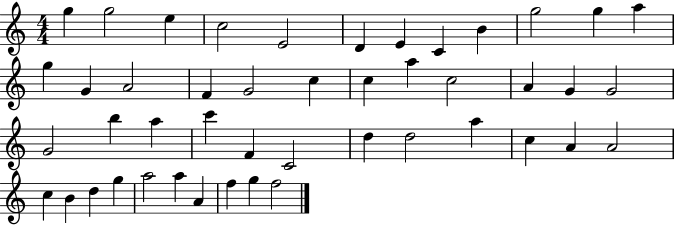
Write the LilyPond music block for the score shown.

{
  \clef treble
  \numericTimeSignature
  \time 4/4
  \key c \major
  g''4 g''2 e''4 | c''2 e'2 | d'4 e'4 c'4 b'4 | g''2 g''4 a''4 | \break g''4 g'4 a'2 | f'4 g'2 c''4 | c''4 a''4 c''2 | a'4 g'4 g'2 | \break g'2 b''4 a''4 | c'''4 f'4 c'2 | d''4 d''2 a''4 | c''4 a'4 a'2 | \break c''4 b'4 d''4 g''4 | a''2 a''4 a'4 | f''4 g''4 f''2 | \bar "|."
}